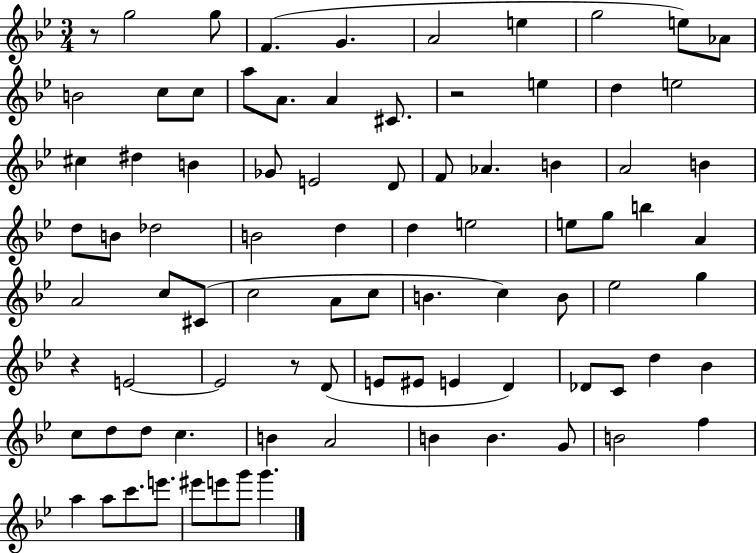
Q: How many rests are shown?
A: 4